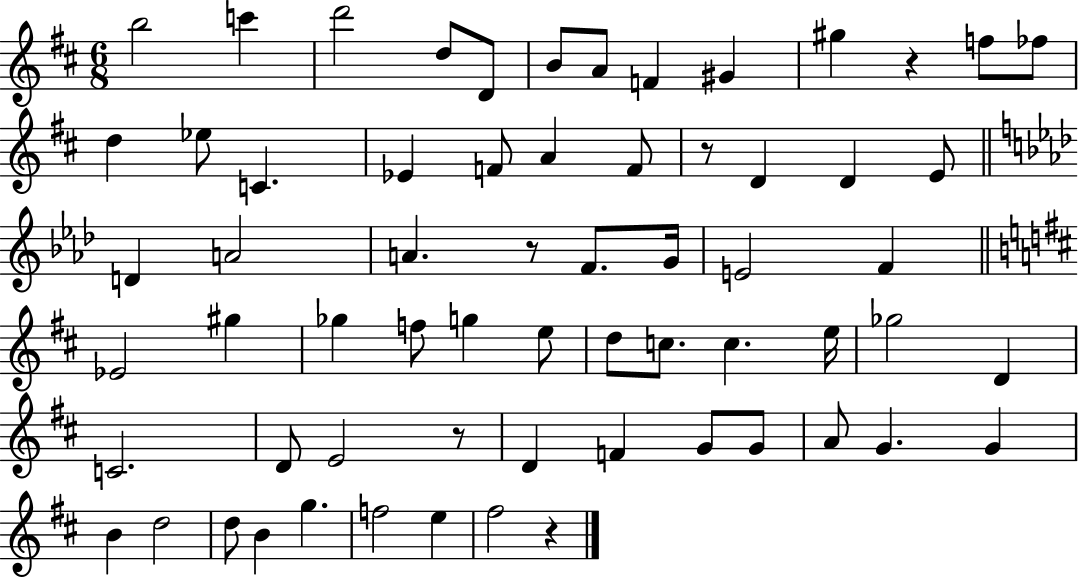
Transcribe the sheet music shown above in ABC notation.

X:1
T:
M:6/8
L:1/8
K:D
b4 =c'2 | d'4 d D | B A =F2 ^G2 | ^g2 z2 =f _f |
d2 _e =C3 | _E2 =F A2 =F | z D2 D2 E ||
K:Fm
=D2 =A4 | =A3 z F3/2 G/2 | =E4 F2 ||
K:D
_E4 ^g2 | _g2 =f =g2 e | d =c3/2 =c3 e/2 | _g4 D2 |
=C6 | D E4 z | D2 =F2 G G | A G3 G2 |
B2 d4 | d B2 g3 | =f4 e2 | f4 z2 |]